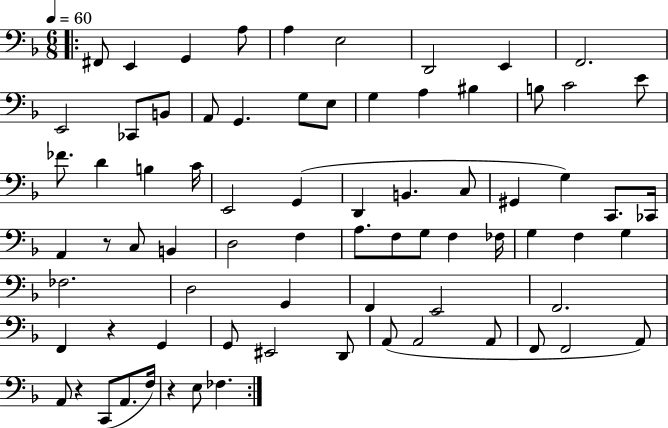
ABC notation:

X:1
T:
M:6/8
L:1/8
Q:1/4=60
K:F clef=bass
|: ^F,, E,,2 G,,2 A, | A,2 E,4 | D,,4 E,,2 | F,,6 |
E,,4 _C,, =B,, | A,, G,,3 G, E, | G,2 A,2 ^B,2 | =B, C4 E |
_F3/2 D2 =B,2 C/2 | E,,4 (G,,2 | D,,2 =B,,3 C, | ^G,,2 =G,2) C,,3/2 _C,,/2 |
A,,2 z C, =B,,2 | D,4 F,2 | A,3/2 F, G, F,2 _F,/2 | G,2 F,2 G,2 |
_F,6 | D,4 G,,2 | F,,2 E,,4 | F,,6 |
F,,2 z2 G,,2 | G,, ^E,,4 D,, | (A,, A,,4 A,, | F,, F,,4 A,,) |
A,, z2 (C,, A,,3/2 F,/2) | z2 E, _F,3 :|